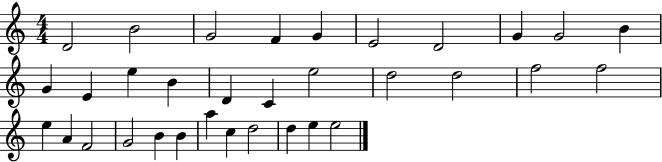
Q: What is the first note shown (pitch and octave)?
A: D4